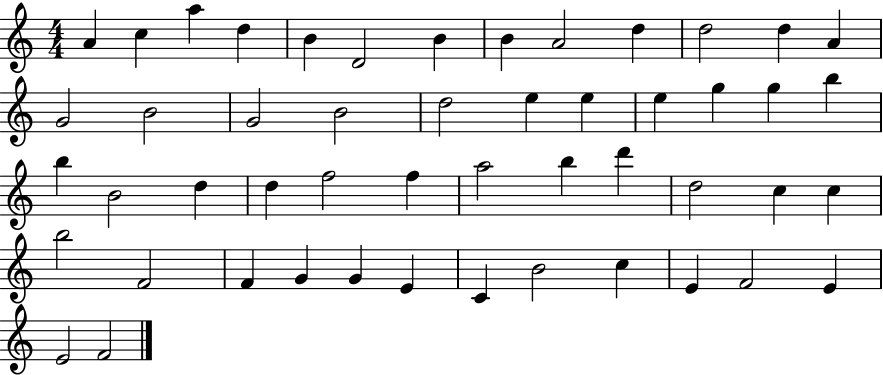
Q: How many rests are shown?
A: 0